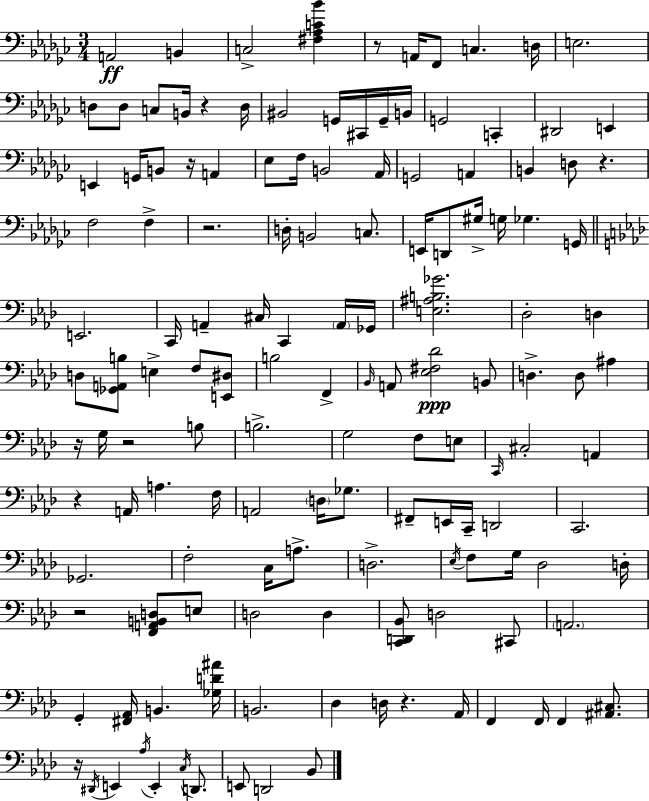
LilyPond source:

{
  \clef bass
  \numericTimeSignature
  \time 3/4
  \key ees \minor
  a,2\ff b,4 | c2-> <fis aes c' bes'>4 | r8 a,16 f,8 c4. d16 | e2. | \break d8 d8 c8 b,16 r4 d16 | bis,2 g,16 cis,16 g,16-- b,16 | g,2 c,4-. | dis,2 e,4 | \break e,4 g,16 b,8 r16 a,4 | ees8 f16 b,2 aes,16 | g,2 a,4 | b,4 d8 r4. | \break f2 f4-> | r2. | d16-. b,2 c8. | e,16 d,8 gis16-> g16 ges4. g,16 | \break \bar "||" \break \key aes \major e,2. | c,16 a,4-- cis16 c,4 \parenthesize a,16 ges,16 | <e ais b ges'>2. | des2-. d4 | \break d8 <ges, a, b>8 e4-> f8 <e, dis>8 | b2 f,4-> | \grace { bes,16 } a,8 <ees fis des'>2\ppp b,8 | d4.-> d8 ais4 | \break r16 g16 r2 b8 | b2.-> | g2 f8 e8 | \grace { c,16 } cis2-. a,4 | \break r4 a,16 a4. f16 | a,2 \parenthesize d16 ges8. | fis,8-- e,16 c,16-- d,2 | c,2. | \break ges,2. | f2-. c16 a8.-> | d2.-> | \acciaccatura { ees16 } f8 g16 des2 d16-. | \break r2 <f, a, b, d>8 e8 | d2 d4 | <c, d, bes,>8 d2 cis,8 | \parenthesize a,2. | \break g,4-. <fis, aes,>16 b,4. <ges d' ais'>16 | b,2. | des4 d16 r4. aes,16 | f,4 f,16 f,4 <ais, cis>8. | \break r16 \acciaccatura { dis,16 } e,4 \acciaccatura { aes16 } e,4-. \acciaccatura { c16 } d,8. | e,8 d,2 bes,8 | \bar "|."
}